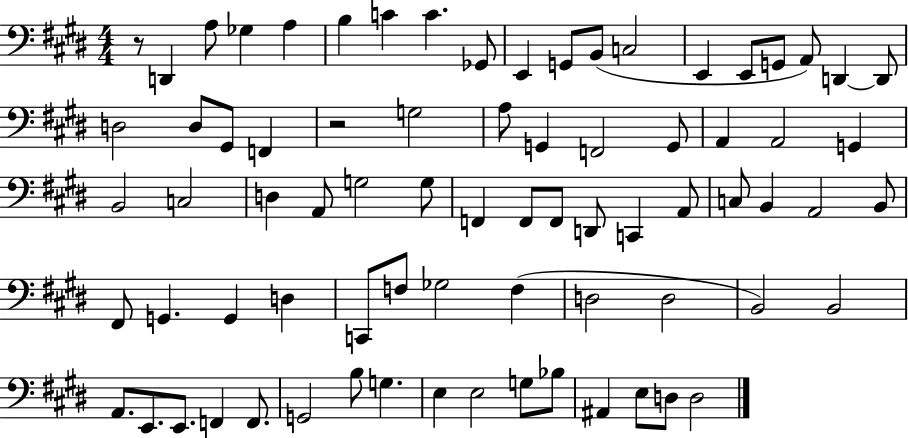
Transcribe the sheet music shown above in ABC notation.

X:1
T:
M:4/4
L:1/8
K:E clef=bass
z =D,,2 A, _G,2 A,2 | B,2 =C2 =C3 _G,, | E,,2 =G,, (B,, =C,4 | E,,2 E,, =G,, A,,) =D,,2- =D,, |
=D,4 =D, G,, =F,,2 | z4 =G,4 | A, =G,,2 =F,,4 =G,, | A,,2 A,,4 =G,,2 |
B,,4 =C,4 | =D,2 A,, =G,4 =G, | =F,,2 =F,, =F,, =D,, =C,,2 A,, | =C, B,,2 A,,4 B,, |
F,, =G,,3 =G,,2 =D,2 | =C,, =F, _G,4 (=F,2 | =D,4 =D,4 | B,,4) B,,4 |
A,,3/2 E,,3/2 E,,3/2 =F,,2 =F,,3/2 | =G,,4 B, =G,3 | E,2 E,4 =G, _B, | ^A,,2 E, =D, =D,4 |]